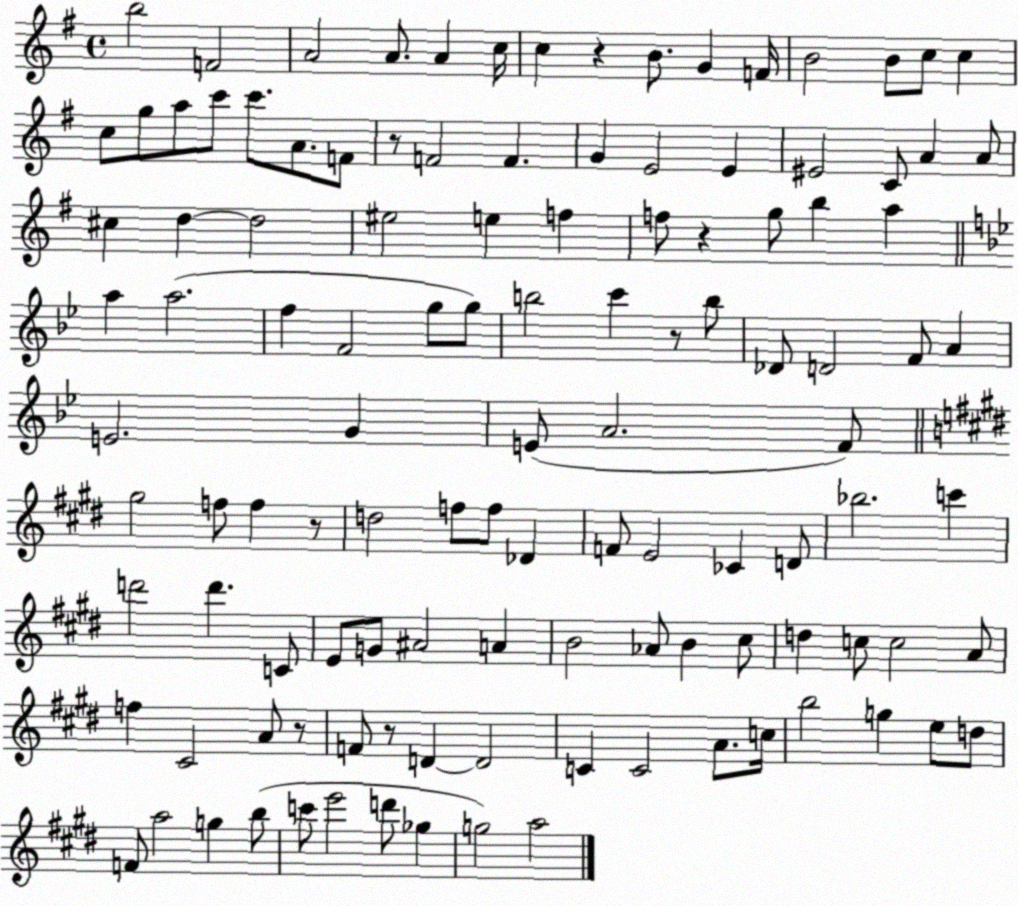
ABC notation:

X:1
T:
M:C
L:1/8
K:G
b4 =F4 | A4 A3/2 A2 c/2 | c2 z2 B3/2 G2 =F/2 | B4 B c c2 |
c g a c' c'3/2 A3/2 =F | z =F4 =F3 | G2 E4 E2 | ^E4 C A2 A |
^c2 d2- d4 | ^e4 =e2 =f2 | =f z2 g b2 a2 ||
K:Gm
a2 (a6 | f2 F4 g g) | =b4 c'2 z =b | _D =D4 F A2 |
=E6 G2 | (=E A6 F) ||
K:E
g4 =f =f2 z | =d4 =f =f _D2 | =F E4 _C2 =D | _b6 =c'2 |
=d'4 =d'3 =C | E =G ^A4 =A2 | B4 _A B2 c | =d2 =c =c4 A |
=f2 C4 A z | =F z =D2- =D4 | =C2 =C4 A3/2 =c/2 | b4 =g2 e =d |
=F a4 =g2 (b | =c' e'4 =d' _g2 | =g4) a4 |]